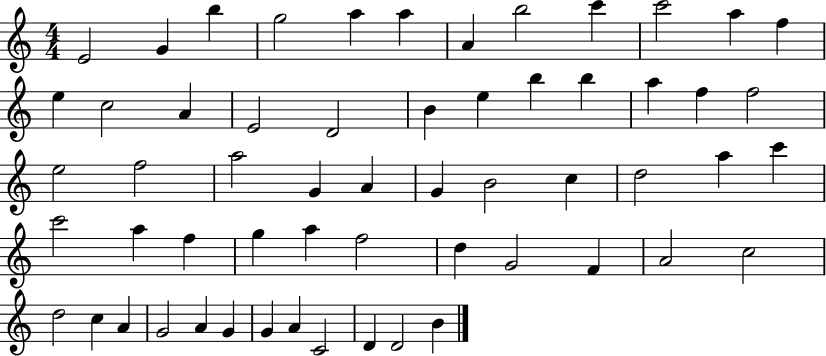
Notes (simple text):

E4/h G4/q B5/q G5/h A5/q A5/q A4/q B5/h C6/q C6/h A5/q F5/q E5/q C5/h A4/q E4/h D4/h B4/q E5/q B5/q B5/q A5/q F5/q F5/h E5/h F5/h A5/h G4/q A4/q G4/q B4/h C5/q D5/h A5/q C6/q C6/h A5/q F5/q G5/q A5/q F5/h D5/q G4/h F4/q A4/h C5/h D5/h C5/q A4/q G4/h A4/q G4/q G4/q A4/q C4/h D4/q D4/h B4/q